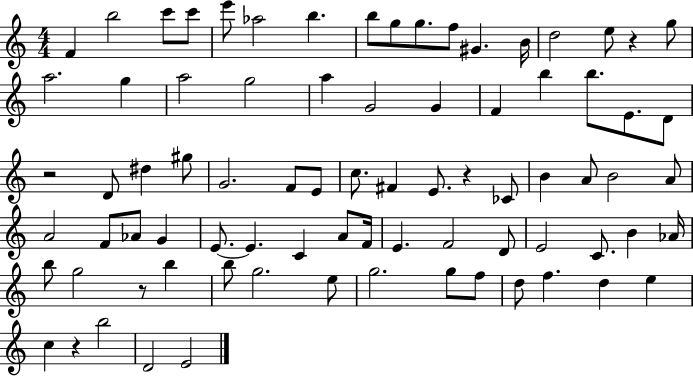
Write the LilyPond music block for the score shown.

{
  \clef treble
  \numericTimeSignature
  \time 4/4
  \key c \major
  f'4 b''2 c'''8 c'''8 | e'''8 aes''2 b''4. | b''8 g''8 g''8. f''8 gis'4. b'16 | d''2 e''8 r4 g''8 | \break a''2. g''4 | a''2 g''2 | a''4 g'2 g'4 | f'4 b''4 b''8. e'8. d'8 | \break r2 d'8 dis''4 gis''8 | g'2. f'8 e'8 | c''8. fis'4 e'8. r4 ces'8 | b'4 a'8 b'2 a'8 | \break a'2 f'8 aes'8 g'4 | e'8.~ e'4. c'4 a'8 f'16 | e'4. f'2 d'8 | e'2 c'8. b'4 aes'16 | \break b''8 g''2 r8 b''4 | b''8 g''2. e''8 | g''2. g''8 f''8 | d''8 f''4. d''4 e''4 | \break c''4 r4 b''2 | d'2 e'2 | \bar "|."
}